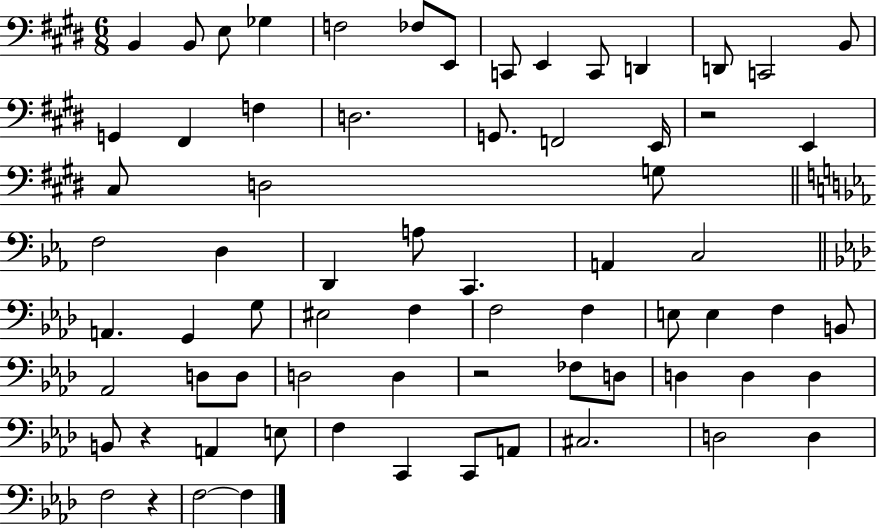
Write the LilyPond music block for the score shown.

{
  \clef bass
  \numericTimeSignature
  \time 6/8
  \key e \major
  b,4 b,8 e8 ges4 | f2 fes8 e,8 | c,8 e,4 c,8 d,4 | d,8 c,2 b,8 | \break g,4 fis,4 f4 | d2. | g,8. f,2 e,16 | r2 e,4 | \break cis8 d2 g8 | \bar "||" \break \key c \minor f2 d4 | d,4 a8 c,4. | a,4 c2 | \bar "||" \break \key aes \major a,4. g,4 g8 | eis2 f4 | f2 f4 | e8 e4 f4 b,8 | \break aes,2 d8 d8 | d2 d4 | r2 fes8 d8 | d4 d4 d4 | \break b,8 r4 a,4 e8 | f4 c,4 c,8 a,8 | cis2. | d2 d4 | \break f2 r4 | f2~ f4 | \bar "|."
}